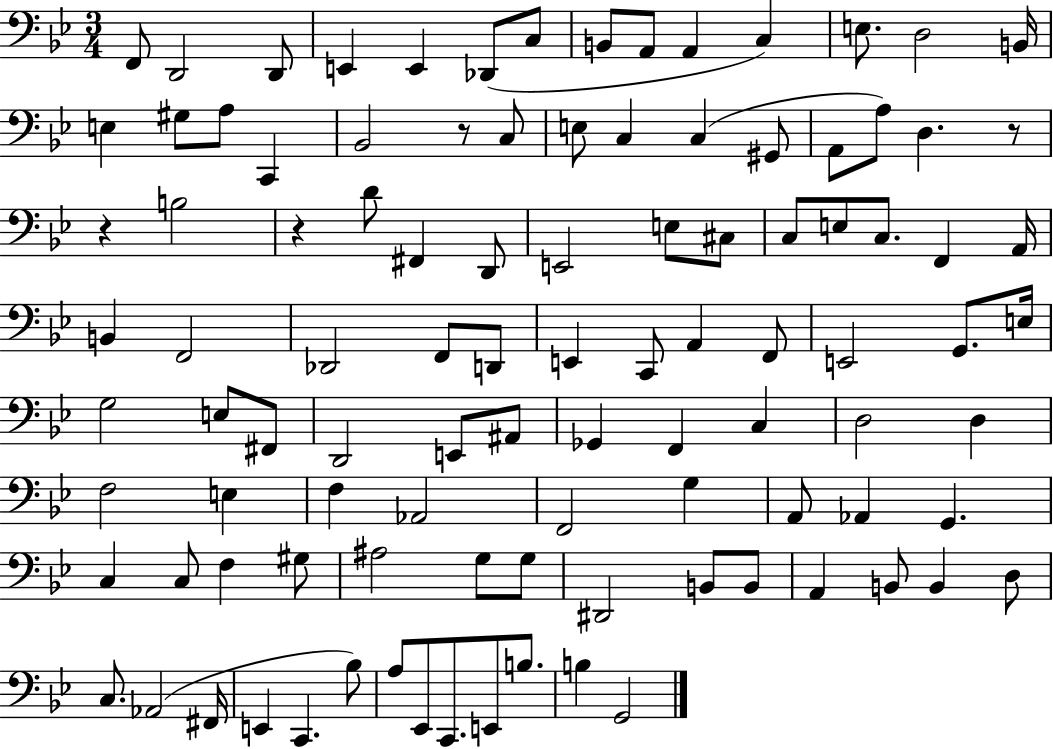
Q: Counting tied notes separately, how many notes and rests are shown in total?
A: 102